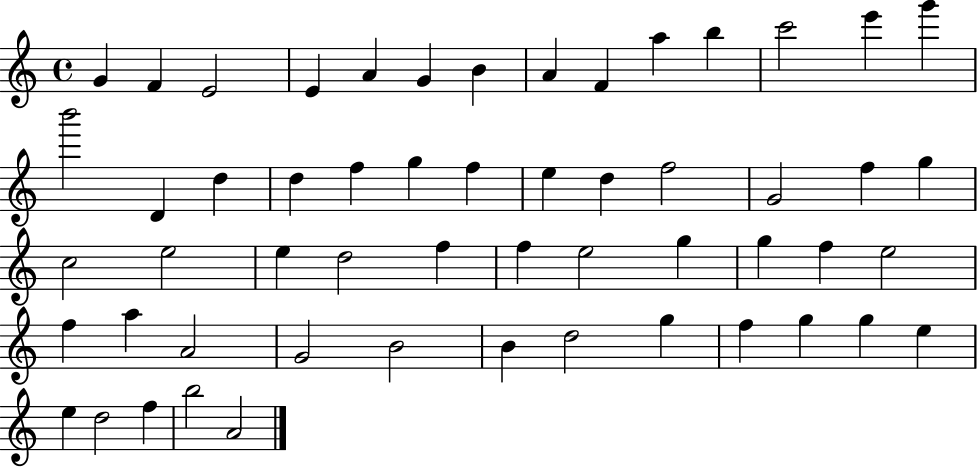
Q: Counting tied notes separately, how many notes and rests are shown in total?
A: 55